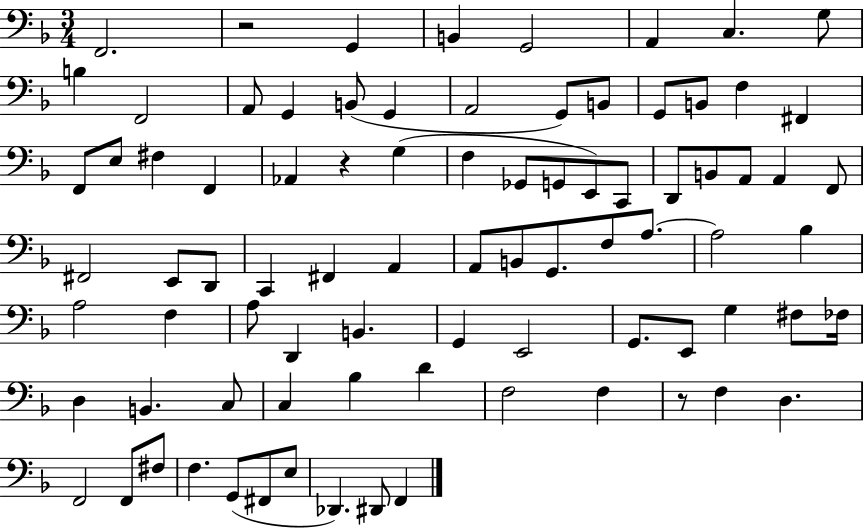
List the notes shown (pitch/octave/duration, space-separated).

F2/h. R/h G2/q B2/q G2/h A2/q C3/q. G3/e B3/q F2/h A2/e G2/q B2/e G2/q A2/h G2/e B2/e G2/e B2/e F3/q F#2/q F2/e E3/e F#3/q F2/q Ab2/q R/q G3/q F3/q Gb2/e G2/e E2/e C2/e D2/e B2/e A2/e A2/q F2/e F#2/h E2/e D2/e C2/q F#2/q A2/q A2/e B2/e G2/e. F3/e A3/e. A3/h Bb3/q A3/h F3/q A3/e D2/q B2/q. G2/q E2/h G2/e. E2/e G3/q F#3/e Fb3/s D3/q B2/q. C3/e C3/q Bb3/q D4/q F3/h F3/q R/e F3/q D3/q. F2/h F2/e F#3/e F3/q. G2/e F#2/e E3/e Db2/q. D#2/e F2/q